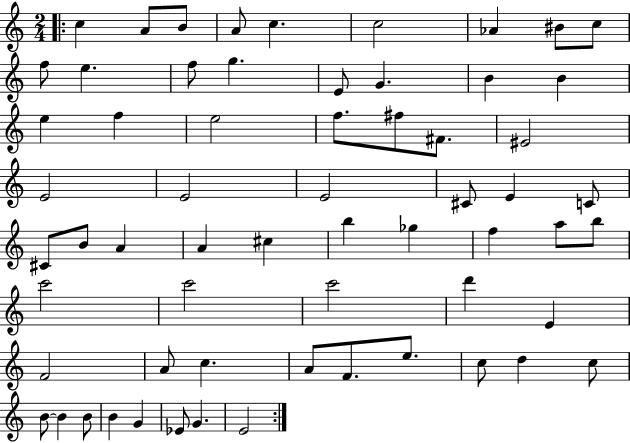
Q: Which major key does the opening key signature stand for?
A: C major